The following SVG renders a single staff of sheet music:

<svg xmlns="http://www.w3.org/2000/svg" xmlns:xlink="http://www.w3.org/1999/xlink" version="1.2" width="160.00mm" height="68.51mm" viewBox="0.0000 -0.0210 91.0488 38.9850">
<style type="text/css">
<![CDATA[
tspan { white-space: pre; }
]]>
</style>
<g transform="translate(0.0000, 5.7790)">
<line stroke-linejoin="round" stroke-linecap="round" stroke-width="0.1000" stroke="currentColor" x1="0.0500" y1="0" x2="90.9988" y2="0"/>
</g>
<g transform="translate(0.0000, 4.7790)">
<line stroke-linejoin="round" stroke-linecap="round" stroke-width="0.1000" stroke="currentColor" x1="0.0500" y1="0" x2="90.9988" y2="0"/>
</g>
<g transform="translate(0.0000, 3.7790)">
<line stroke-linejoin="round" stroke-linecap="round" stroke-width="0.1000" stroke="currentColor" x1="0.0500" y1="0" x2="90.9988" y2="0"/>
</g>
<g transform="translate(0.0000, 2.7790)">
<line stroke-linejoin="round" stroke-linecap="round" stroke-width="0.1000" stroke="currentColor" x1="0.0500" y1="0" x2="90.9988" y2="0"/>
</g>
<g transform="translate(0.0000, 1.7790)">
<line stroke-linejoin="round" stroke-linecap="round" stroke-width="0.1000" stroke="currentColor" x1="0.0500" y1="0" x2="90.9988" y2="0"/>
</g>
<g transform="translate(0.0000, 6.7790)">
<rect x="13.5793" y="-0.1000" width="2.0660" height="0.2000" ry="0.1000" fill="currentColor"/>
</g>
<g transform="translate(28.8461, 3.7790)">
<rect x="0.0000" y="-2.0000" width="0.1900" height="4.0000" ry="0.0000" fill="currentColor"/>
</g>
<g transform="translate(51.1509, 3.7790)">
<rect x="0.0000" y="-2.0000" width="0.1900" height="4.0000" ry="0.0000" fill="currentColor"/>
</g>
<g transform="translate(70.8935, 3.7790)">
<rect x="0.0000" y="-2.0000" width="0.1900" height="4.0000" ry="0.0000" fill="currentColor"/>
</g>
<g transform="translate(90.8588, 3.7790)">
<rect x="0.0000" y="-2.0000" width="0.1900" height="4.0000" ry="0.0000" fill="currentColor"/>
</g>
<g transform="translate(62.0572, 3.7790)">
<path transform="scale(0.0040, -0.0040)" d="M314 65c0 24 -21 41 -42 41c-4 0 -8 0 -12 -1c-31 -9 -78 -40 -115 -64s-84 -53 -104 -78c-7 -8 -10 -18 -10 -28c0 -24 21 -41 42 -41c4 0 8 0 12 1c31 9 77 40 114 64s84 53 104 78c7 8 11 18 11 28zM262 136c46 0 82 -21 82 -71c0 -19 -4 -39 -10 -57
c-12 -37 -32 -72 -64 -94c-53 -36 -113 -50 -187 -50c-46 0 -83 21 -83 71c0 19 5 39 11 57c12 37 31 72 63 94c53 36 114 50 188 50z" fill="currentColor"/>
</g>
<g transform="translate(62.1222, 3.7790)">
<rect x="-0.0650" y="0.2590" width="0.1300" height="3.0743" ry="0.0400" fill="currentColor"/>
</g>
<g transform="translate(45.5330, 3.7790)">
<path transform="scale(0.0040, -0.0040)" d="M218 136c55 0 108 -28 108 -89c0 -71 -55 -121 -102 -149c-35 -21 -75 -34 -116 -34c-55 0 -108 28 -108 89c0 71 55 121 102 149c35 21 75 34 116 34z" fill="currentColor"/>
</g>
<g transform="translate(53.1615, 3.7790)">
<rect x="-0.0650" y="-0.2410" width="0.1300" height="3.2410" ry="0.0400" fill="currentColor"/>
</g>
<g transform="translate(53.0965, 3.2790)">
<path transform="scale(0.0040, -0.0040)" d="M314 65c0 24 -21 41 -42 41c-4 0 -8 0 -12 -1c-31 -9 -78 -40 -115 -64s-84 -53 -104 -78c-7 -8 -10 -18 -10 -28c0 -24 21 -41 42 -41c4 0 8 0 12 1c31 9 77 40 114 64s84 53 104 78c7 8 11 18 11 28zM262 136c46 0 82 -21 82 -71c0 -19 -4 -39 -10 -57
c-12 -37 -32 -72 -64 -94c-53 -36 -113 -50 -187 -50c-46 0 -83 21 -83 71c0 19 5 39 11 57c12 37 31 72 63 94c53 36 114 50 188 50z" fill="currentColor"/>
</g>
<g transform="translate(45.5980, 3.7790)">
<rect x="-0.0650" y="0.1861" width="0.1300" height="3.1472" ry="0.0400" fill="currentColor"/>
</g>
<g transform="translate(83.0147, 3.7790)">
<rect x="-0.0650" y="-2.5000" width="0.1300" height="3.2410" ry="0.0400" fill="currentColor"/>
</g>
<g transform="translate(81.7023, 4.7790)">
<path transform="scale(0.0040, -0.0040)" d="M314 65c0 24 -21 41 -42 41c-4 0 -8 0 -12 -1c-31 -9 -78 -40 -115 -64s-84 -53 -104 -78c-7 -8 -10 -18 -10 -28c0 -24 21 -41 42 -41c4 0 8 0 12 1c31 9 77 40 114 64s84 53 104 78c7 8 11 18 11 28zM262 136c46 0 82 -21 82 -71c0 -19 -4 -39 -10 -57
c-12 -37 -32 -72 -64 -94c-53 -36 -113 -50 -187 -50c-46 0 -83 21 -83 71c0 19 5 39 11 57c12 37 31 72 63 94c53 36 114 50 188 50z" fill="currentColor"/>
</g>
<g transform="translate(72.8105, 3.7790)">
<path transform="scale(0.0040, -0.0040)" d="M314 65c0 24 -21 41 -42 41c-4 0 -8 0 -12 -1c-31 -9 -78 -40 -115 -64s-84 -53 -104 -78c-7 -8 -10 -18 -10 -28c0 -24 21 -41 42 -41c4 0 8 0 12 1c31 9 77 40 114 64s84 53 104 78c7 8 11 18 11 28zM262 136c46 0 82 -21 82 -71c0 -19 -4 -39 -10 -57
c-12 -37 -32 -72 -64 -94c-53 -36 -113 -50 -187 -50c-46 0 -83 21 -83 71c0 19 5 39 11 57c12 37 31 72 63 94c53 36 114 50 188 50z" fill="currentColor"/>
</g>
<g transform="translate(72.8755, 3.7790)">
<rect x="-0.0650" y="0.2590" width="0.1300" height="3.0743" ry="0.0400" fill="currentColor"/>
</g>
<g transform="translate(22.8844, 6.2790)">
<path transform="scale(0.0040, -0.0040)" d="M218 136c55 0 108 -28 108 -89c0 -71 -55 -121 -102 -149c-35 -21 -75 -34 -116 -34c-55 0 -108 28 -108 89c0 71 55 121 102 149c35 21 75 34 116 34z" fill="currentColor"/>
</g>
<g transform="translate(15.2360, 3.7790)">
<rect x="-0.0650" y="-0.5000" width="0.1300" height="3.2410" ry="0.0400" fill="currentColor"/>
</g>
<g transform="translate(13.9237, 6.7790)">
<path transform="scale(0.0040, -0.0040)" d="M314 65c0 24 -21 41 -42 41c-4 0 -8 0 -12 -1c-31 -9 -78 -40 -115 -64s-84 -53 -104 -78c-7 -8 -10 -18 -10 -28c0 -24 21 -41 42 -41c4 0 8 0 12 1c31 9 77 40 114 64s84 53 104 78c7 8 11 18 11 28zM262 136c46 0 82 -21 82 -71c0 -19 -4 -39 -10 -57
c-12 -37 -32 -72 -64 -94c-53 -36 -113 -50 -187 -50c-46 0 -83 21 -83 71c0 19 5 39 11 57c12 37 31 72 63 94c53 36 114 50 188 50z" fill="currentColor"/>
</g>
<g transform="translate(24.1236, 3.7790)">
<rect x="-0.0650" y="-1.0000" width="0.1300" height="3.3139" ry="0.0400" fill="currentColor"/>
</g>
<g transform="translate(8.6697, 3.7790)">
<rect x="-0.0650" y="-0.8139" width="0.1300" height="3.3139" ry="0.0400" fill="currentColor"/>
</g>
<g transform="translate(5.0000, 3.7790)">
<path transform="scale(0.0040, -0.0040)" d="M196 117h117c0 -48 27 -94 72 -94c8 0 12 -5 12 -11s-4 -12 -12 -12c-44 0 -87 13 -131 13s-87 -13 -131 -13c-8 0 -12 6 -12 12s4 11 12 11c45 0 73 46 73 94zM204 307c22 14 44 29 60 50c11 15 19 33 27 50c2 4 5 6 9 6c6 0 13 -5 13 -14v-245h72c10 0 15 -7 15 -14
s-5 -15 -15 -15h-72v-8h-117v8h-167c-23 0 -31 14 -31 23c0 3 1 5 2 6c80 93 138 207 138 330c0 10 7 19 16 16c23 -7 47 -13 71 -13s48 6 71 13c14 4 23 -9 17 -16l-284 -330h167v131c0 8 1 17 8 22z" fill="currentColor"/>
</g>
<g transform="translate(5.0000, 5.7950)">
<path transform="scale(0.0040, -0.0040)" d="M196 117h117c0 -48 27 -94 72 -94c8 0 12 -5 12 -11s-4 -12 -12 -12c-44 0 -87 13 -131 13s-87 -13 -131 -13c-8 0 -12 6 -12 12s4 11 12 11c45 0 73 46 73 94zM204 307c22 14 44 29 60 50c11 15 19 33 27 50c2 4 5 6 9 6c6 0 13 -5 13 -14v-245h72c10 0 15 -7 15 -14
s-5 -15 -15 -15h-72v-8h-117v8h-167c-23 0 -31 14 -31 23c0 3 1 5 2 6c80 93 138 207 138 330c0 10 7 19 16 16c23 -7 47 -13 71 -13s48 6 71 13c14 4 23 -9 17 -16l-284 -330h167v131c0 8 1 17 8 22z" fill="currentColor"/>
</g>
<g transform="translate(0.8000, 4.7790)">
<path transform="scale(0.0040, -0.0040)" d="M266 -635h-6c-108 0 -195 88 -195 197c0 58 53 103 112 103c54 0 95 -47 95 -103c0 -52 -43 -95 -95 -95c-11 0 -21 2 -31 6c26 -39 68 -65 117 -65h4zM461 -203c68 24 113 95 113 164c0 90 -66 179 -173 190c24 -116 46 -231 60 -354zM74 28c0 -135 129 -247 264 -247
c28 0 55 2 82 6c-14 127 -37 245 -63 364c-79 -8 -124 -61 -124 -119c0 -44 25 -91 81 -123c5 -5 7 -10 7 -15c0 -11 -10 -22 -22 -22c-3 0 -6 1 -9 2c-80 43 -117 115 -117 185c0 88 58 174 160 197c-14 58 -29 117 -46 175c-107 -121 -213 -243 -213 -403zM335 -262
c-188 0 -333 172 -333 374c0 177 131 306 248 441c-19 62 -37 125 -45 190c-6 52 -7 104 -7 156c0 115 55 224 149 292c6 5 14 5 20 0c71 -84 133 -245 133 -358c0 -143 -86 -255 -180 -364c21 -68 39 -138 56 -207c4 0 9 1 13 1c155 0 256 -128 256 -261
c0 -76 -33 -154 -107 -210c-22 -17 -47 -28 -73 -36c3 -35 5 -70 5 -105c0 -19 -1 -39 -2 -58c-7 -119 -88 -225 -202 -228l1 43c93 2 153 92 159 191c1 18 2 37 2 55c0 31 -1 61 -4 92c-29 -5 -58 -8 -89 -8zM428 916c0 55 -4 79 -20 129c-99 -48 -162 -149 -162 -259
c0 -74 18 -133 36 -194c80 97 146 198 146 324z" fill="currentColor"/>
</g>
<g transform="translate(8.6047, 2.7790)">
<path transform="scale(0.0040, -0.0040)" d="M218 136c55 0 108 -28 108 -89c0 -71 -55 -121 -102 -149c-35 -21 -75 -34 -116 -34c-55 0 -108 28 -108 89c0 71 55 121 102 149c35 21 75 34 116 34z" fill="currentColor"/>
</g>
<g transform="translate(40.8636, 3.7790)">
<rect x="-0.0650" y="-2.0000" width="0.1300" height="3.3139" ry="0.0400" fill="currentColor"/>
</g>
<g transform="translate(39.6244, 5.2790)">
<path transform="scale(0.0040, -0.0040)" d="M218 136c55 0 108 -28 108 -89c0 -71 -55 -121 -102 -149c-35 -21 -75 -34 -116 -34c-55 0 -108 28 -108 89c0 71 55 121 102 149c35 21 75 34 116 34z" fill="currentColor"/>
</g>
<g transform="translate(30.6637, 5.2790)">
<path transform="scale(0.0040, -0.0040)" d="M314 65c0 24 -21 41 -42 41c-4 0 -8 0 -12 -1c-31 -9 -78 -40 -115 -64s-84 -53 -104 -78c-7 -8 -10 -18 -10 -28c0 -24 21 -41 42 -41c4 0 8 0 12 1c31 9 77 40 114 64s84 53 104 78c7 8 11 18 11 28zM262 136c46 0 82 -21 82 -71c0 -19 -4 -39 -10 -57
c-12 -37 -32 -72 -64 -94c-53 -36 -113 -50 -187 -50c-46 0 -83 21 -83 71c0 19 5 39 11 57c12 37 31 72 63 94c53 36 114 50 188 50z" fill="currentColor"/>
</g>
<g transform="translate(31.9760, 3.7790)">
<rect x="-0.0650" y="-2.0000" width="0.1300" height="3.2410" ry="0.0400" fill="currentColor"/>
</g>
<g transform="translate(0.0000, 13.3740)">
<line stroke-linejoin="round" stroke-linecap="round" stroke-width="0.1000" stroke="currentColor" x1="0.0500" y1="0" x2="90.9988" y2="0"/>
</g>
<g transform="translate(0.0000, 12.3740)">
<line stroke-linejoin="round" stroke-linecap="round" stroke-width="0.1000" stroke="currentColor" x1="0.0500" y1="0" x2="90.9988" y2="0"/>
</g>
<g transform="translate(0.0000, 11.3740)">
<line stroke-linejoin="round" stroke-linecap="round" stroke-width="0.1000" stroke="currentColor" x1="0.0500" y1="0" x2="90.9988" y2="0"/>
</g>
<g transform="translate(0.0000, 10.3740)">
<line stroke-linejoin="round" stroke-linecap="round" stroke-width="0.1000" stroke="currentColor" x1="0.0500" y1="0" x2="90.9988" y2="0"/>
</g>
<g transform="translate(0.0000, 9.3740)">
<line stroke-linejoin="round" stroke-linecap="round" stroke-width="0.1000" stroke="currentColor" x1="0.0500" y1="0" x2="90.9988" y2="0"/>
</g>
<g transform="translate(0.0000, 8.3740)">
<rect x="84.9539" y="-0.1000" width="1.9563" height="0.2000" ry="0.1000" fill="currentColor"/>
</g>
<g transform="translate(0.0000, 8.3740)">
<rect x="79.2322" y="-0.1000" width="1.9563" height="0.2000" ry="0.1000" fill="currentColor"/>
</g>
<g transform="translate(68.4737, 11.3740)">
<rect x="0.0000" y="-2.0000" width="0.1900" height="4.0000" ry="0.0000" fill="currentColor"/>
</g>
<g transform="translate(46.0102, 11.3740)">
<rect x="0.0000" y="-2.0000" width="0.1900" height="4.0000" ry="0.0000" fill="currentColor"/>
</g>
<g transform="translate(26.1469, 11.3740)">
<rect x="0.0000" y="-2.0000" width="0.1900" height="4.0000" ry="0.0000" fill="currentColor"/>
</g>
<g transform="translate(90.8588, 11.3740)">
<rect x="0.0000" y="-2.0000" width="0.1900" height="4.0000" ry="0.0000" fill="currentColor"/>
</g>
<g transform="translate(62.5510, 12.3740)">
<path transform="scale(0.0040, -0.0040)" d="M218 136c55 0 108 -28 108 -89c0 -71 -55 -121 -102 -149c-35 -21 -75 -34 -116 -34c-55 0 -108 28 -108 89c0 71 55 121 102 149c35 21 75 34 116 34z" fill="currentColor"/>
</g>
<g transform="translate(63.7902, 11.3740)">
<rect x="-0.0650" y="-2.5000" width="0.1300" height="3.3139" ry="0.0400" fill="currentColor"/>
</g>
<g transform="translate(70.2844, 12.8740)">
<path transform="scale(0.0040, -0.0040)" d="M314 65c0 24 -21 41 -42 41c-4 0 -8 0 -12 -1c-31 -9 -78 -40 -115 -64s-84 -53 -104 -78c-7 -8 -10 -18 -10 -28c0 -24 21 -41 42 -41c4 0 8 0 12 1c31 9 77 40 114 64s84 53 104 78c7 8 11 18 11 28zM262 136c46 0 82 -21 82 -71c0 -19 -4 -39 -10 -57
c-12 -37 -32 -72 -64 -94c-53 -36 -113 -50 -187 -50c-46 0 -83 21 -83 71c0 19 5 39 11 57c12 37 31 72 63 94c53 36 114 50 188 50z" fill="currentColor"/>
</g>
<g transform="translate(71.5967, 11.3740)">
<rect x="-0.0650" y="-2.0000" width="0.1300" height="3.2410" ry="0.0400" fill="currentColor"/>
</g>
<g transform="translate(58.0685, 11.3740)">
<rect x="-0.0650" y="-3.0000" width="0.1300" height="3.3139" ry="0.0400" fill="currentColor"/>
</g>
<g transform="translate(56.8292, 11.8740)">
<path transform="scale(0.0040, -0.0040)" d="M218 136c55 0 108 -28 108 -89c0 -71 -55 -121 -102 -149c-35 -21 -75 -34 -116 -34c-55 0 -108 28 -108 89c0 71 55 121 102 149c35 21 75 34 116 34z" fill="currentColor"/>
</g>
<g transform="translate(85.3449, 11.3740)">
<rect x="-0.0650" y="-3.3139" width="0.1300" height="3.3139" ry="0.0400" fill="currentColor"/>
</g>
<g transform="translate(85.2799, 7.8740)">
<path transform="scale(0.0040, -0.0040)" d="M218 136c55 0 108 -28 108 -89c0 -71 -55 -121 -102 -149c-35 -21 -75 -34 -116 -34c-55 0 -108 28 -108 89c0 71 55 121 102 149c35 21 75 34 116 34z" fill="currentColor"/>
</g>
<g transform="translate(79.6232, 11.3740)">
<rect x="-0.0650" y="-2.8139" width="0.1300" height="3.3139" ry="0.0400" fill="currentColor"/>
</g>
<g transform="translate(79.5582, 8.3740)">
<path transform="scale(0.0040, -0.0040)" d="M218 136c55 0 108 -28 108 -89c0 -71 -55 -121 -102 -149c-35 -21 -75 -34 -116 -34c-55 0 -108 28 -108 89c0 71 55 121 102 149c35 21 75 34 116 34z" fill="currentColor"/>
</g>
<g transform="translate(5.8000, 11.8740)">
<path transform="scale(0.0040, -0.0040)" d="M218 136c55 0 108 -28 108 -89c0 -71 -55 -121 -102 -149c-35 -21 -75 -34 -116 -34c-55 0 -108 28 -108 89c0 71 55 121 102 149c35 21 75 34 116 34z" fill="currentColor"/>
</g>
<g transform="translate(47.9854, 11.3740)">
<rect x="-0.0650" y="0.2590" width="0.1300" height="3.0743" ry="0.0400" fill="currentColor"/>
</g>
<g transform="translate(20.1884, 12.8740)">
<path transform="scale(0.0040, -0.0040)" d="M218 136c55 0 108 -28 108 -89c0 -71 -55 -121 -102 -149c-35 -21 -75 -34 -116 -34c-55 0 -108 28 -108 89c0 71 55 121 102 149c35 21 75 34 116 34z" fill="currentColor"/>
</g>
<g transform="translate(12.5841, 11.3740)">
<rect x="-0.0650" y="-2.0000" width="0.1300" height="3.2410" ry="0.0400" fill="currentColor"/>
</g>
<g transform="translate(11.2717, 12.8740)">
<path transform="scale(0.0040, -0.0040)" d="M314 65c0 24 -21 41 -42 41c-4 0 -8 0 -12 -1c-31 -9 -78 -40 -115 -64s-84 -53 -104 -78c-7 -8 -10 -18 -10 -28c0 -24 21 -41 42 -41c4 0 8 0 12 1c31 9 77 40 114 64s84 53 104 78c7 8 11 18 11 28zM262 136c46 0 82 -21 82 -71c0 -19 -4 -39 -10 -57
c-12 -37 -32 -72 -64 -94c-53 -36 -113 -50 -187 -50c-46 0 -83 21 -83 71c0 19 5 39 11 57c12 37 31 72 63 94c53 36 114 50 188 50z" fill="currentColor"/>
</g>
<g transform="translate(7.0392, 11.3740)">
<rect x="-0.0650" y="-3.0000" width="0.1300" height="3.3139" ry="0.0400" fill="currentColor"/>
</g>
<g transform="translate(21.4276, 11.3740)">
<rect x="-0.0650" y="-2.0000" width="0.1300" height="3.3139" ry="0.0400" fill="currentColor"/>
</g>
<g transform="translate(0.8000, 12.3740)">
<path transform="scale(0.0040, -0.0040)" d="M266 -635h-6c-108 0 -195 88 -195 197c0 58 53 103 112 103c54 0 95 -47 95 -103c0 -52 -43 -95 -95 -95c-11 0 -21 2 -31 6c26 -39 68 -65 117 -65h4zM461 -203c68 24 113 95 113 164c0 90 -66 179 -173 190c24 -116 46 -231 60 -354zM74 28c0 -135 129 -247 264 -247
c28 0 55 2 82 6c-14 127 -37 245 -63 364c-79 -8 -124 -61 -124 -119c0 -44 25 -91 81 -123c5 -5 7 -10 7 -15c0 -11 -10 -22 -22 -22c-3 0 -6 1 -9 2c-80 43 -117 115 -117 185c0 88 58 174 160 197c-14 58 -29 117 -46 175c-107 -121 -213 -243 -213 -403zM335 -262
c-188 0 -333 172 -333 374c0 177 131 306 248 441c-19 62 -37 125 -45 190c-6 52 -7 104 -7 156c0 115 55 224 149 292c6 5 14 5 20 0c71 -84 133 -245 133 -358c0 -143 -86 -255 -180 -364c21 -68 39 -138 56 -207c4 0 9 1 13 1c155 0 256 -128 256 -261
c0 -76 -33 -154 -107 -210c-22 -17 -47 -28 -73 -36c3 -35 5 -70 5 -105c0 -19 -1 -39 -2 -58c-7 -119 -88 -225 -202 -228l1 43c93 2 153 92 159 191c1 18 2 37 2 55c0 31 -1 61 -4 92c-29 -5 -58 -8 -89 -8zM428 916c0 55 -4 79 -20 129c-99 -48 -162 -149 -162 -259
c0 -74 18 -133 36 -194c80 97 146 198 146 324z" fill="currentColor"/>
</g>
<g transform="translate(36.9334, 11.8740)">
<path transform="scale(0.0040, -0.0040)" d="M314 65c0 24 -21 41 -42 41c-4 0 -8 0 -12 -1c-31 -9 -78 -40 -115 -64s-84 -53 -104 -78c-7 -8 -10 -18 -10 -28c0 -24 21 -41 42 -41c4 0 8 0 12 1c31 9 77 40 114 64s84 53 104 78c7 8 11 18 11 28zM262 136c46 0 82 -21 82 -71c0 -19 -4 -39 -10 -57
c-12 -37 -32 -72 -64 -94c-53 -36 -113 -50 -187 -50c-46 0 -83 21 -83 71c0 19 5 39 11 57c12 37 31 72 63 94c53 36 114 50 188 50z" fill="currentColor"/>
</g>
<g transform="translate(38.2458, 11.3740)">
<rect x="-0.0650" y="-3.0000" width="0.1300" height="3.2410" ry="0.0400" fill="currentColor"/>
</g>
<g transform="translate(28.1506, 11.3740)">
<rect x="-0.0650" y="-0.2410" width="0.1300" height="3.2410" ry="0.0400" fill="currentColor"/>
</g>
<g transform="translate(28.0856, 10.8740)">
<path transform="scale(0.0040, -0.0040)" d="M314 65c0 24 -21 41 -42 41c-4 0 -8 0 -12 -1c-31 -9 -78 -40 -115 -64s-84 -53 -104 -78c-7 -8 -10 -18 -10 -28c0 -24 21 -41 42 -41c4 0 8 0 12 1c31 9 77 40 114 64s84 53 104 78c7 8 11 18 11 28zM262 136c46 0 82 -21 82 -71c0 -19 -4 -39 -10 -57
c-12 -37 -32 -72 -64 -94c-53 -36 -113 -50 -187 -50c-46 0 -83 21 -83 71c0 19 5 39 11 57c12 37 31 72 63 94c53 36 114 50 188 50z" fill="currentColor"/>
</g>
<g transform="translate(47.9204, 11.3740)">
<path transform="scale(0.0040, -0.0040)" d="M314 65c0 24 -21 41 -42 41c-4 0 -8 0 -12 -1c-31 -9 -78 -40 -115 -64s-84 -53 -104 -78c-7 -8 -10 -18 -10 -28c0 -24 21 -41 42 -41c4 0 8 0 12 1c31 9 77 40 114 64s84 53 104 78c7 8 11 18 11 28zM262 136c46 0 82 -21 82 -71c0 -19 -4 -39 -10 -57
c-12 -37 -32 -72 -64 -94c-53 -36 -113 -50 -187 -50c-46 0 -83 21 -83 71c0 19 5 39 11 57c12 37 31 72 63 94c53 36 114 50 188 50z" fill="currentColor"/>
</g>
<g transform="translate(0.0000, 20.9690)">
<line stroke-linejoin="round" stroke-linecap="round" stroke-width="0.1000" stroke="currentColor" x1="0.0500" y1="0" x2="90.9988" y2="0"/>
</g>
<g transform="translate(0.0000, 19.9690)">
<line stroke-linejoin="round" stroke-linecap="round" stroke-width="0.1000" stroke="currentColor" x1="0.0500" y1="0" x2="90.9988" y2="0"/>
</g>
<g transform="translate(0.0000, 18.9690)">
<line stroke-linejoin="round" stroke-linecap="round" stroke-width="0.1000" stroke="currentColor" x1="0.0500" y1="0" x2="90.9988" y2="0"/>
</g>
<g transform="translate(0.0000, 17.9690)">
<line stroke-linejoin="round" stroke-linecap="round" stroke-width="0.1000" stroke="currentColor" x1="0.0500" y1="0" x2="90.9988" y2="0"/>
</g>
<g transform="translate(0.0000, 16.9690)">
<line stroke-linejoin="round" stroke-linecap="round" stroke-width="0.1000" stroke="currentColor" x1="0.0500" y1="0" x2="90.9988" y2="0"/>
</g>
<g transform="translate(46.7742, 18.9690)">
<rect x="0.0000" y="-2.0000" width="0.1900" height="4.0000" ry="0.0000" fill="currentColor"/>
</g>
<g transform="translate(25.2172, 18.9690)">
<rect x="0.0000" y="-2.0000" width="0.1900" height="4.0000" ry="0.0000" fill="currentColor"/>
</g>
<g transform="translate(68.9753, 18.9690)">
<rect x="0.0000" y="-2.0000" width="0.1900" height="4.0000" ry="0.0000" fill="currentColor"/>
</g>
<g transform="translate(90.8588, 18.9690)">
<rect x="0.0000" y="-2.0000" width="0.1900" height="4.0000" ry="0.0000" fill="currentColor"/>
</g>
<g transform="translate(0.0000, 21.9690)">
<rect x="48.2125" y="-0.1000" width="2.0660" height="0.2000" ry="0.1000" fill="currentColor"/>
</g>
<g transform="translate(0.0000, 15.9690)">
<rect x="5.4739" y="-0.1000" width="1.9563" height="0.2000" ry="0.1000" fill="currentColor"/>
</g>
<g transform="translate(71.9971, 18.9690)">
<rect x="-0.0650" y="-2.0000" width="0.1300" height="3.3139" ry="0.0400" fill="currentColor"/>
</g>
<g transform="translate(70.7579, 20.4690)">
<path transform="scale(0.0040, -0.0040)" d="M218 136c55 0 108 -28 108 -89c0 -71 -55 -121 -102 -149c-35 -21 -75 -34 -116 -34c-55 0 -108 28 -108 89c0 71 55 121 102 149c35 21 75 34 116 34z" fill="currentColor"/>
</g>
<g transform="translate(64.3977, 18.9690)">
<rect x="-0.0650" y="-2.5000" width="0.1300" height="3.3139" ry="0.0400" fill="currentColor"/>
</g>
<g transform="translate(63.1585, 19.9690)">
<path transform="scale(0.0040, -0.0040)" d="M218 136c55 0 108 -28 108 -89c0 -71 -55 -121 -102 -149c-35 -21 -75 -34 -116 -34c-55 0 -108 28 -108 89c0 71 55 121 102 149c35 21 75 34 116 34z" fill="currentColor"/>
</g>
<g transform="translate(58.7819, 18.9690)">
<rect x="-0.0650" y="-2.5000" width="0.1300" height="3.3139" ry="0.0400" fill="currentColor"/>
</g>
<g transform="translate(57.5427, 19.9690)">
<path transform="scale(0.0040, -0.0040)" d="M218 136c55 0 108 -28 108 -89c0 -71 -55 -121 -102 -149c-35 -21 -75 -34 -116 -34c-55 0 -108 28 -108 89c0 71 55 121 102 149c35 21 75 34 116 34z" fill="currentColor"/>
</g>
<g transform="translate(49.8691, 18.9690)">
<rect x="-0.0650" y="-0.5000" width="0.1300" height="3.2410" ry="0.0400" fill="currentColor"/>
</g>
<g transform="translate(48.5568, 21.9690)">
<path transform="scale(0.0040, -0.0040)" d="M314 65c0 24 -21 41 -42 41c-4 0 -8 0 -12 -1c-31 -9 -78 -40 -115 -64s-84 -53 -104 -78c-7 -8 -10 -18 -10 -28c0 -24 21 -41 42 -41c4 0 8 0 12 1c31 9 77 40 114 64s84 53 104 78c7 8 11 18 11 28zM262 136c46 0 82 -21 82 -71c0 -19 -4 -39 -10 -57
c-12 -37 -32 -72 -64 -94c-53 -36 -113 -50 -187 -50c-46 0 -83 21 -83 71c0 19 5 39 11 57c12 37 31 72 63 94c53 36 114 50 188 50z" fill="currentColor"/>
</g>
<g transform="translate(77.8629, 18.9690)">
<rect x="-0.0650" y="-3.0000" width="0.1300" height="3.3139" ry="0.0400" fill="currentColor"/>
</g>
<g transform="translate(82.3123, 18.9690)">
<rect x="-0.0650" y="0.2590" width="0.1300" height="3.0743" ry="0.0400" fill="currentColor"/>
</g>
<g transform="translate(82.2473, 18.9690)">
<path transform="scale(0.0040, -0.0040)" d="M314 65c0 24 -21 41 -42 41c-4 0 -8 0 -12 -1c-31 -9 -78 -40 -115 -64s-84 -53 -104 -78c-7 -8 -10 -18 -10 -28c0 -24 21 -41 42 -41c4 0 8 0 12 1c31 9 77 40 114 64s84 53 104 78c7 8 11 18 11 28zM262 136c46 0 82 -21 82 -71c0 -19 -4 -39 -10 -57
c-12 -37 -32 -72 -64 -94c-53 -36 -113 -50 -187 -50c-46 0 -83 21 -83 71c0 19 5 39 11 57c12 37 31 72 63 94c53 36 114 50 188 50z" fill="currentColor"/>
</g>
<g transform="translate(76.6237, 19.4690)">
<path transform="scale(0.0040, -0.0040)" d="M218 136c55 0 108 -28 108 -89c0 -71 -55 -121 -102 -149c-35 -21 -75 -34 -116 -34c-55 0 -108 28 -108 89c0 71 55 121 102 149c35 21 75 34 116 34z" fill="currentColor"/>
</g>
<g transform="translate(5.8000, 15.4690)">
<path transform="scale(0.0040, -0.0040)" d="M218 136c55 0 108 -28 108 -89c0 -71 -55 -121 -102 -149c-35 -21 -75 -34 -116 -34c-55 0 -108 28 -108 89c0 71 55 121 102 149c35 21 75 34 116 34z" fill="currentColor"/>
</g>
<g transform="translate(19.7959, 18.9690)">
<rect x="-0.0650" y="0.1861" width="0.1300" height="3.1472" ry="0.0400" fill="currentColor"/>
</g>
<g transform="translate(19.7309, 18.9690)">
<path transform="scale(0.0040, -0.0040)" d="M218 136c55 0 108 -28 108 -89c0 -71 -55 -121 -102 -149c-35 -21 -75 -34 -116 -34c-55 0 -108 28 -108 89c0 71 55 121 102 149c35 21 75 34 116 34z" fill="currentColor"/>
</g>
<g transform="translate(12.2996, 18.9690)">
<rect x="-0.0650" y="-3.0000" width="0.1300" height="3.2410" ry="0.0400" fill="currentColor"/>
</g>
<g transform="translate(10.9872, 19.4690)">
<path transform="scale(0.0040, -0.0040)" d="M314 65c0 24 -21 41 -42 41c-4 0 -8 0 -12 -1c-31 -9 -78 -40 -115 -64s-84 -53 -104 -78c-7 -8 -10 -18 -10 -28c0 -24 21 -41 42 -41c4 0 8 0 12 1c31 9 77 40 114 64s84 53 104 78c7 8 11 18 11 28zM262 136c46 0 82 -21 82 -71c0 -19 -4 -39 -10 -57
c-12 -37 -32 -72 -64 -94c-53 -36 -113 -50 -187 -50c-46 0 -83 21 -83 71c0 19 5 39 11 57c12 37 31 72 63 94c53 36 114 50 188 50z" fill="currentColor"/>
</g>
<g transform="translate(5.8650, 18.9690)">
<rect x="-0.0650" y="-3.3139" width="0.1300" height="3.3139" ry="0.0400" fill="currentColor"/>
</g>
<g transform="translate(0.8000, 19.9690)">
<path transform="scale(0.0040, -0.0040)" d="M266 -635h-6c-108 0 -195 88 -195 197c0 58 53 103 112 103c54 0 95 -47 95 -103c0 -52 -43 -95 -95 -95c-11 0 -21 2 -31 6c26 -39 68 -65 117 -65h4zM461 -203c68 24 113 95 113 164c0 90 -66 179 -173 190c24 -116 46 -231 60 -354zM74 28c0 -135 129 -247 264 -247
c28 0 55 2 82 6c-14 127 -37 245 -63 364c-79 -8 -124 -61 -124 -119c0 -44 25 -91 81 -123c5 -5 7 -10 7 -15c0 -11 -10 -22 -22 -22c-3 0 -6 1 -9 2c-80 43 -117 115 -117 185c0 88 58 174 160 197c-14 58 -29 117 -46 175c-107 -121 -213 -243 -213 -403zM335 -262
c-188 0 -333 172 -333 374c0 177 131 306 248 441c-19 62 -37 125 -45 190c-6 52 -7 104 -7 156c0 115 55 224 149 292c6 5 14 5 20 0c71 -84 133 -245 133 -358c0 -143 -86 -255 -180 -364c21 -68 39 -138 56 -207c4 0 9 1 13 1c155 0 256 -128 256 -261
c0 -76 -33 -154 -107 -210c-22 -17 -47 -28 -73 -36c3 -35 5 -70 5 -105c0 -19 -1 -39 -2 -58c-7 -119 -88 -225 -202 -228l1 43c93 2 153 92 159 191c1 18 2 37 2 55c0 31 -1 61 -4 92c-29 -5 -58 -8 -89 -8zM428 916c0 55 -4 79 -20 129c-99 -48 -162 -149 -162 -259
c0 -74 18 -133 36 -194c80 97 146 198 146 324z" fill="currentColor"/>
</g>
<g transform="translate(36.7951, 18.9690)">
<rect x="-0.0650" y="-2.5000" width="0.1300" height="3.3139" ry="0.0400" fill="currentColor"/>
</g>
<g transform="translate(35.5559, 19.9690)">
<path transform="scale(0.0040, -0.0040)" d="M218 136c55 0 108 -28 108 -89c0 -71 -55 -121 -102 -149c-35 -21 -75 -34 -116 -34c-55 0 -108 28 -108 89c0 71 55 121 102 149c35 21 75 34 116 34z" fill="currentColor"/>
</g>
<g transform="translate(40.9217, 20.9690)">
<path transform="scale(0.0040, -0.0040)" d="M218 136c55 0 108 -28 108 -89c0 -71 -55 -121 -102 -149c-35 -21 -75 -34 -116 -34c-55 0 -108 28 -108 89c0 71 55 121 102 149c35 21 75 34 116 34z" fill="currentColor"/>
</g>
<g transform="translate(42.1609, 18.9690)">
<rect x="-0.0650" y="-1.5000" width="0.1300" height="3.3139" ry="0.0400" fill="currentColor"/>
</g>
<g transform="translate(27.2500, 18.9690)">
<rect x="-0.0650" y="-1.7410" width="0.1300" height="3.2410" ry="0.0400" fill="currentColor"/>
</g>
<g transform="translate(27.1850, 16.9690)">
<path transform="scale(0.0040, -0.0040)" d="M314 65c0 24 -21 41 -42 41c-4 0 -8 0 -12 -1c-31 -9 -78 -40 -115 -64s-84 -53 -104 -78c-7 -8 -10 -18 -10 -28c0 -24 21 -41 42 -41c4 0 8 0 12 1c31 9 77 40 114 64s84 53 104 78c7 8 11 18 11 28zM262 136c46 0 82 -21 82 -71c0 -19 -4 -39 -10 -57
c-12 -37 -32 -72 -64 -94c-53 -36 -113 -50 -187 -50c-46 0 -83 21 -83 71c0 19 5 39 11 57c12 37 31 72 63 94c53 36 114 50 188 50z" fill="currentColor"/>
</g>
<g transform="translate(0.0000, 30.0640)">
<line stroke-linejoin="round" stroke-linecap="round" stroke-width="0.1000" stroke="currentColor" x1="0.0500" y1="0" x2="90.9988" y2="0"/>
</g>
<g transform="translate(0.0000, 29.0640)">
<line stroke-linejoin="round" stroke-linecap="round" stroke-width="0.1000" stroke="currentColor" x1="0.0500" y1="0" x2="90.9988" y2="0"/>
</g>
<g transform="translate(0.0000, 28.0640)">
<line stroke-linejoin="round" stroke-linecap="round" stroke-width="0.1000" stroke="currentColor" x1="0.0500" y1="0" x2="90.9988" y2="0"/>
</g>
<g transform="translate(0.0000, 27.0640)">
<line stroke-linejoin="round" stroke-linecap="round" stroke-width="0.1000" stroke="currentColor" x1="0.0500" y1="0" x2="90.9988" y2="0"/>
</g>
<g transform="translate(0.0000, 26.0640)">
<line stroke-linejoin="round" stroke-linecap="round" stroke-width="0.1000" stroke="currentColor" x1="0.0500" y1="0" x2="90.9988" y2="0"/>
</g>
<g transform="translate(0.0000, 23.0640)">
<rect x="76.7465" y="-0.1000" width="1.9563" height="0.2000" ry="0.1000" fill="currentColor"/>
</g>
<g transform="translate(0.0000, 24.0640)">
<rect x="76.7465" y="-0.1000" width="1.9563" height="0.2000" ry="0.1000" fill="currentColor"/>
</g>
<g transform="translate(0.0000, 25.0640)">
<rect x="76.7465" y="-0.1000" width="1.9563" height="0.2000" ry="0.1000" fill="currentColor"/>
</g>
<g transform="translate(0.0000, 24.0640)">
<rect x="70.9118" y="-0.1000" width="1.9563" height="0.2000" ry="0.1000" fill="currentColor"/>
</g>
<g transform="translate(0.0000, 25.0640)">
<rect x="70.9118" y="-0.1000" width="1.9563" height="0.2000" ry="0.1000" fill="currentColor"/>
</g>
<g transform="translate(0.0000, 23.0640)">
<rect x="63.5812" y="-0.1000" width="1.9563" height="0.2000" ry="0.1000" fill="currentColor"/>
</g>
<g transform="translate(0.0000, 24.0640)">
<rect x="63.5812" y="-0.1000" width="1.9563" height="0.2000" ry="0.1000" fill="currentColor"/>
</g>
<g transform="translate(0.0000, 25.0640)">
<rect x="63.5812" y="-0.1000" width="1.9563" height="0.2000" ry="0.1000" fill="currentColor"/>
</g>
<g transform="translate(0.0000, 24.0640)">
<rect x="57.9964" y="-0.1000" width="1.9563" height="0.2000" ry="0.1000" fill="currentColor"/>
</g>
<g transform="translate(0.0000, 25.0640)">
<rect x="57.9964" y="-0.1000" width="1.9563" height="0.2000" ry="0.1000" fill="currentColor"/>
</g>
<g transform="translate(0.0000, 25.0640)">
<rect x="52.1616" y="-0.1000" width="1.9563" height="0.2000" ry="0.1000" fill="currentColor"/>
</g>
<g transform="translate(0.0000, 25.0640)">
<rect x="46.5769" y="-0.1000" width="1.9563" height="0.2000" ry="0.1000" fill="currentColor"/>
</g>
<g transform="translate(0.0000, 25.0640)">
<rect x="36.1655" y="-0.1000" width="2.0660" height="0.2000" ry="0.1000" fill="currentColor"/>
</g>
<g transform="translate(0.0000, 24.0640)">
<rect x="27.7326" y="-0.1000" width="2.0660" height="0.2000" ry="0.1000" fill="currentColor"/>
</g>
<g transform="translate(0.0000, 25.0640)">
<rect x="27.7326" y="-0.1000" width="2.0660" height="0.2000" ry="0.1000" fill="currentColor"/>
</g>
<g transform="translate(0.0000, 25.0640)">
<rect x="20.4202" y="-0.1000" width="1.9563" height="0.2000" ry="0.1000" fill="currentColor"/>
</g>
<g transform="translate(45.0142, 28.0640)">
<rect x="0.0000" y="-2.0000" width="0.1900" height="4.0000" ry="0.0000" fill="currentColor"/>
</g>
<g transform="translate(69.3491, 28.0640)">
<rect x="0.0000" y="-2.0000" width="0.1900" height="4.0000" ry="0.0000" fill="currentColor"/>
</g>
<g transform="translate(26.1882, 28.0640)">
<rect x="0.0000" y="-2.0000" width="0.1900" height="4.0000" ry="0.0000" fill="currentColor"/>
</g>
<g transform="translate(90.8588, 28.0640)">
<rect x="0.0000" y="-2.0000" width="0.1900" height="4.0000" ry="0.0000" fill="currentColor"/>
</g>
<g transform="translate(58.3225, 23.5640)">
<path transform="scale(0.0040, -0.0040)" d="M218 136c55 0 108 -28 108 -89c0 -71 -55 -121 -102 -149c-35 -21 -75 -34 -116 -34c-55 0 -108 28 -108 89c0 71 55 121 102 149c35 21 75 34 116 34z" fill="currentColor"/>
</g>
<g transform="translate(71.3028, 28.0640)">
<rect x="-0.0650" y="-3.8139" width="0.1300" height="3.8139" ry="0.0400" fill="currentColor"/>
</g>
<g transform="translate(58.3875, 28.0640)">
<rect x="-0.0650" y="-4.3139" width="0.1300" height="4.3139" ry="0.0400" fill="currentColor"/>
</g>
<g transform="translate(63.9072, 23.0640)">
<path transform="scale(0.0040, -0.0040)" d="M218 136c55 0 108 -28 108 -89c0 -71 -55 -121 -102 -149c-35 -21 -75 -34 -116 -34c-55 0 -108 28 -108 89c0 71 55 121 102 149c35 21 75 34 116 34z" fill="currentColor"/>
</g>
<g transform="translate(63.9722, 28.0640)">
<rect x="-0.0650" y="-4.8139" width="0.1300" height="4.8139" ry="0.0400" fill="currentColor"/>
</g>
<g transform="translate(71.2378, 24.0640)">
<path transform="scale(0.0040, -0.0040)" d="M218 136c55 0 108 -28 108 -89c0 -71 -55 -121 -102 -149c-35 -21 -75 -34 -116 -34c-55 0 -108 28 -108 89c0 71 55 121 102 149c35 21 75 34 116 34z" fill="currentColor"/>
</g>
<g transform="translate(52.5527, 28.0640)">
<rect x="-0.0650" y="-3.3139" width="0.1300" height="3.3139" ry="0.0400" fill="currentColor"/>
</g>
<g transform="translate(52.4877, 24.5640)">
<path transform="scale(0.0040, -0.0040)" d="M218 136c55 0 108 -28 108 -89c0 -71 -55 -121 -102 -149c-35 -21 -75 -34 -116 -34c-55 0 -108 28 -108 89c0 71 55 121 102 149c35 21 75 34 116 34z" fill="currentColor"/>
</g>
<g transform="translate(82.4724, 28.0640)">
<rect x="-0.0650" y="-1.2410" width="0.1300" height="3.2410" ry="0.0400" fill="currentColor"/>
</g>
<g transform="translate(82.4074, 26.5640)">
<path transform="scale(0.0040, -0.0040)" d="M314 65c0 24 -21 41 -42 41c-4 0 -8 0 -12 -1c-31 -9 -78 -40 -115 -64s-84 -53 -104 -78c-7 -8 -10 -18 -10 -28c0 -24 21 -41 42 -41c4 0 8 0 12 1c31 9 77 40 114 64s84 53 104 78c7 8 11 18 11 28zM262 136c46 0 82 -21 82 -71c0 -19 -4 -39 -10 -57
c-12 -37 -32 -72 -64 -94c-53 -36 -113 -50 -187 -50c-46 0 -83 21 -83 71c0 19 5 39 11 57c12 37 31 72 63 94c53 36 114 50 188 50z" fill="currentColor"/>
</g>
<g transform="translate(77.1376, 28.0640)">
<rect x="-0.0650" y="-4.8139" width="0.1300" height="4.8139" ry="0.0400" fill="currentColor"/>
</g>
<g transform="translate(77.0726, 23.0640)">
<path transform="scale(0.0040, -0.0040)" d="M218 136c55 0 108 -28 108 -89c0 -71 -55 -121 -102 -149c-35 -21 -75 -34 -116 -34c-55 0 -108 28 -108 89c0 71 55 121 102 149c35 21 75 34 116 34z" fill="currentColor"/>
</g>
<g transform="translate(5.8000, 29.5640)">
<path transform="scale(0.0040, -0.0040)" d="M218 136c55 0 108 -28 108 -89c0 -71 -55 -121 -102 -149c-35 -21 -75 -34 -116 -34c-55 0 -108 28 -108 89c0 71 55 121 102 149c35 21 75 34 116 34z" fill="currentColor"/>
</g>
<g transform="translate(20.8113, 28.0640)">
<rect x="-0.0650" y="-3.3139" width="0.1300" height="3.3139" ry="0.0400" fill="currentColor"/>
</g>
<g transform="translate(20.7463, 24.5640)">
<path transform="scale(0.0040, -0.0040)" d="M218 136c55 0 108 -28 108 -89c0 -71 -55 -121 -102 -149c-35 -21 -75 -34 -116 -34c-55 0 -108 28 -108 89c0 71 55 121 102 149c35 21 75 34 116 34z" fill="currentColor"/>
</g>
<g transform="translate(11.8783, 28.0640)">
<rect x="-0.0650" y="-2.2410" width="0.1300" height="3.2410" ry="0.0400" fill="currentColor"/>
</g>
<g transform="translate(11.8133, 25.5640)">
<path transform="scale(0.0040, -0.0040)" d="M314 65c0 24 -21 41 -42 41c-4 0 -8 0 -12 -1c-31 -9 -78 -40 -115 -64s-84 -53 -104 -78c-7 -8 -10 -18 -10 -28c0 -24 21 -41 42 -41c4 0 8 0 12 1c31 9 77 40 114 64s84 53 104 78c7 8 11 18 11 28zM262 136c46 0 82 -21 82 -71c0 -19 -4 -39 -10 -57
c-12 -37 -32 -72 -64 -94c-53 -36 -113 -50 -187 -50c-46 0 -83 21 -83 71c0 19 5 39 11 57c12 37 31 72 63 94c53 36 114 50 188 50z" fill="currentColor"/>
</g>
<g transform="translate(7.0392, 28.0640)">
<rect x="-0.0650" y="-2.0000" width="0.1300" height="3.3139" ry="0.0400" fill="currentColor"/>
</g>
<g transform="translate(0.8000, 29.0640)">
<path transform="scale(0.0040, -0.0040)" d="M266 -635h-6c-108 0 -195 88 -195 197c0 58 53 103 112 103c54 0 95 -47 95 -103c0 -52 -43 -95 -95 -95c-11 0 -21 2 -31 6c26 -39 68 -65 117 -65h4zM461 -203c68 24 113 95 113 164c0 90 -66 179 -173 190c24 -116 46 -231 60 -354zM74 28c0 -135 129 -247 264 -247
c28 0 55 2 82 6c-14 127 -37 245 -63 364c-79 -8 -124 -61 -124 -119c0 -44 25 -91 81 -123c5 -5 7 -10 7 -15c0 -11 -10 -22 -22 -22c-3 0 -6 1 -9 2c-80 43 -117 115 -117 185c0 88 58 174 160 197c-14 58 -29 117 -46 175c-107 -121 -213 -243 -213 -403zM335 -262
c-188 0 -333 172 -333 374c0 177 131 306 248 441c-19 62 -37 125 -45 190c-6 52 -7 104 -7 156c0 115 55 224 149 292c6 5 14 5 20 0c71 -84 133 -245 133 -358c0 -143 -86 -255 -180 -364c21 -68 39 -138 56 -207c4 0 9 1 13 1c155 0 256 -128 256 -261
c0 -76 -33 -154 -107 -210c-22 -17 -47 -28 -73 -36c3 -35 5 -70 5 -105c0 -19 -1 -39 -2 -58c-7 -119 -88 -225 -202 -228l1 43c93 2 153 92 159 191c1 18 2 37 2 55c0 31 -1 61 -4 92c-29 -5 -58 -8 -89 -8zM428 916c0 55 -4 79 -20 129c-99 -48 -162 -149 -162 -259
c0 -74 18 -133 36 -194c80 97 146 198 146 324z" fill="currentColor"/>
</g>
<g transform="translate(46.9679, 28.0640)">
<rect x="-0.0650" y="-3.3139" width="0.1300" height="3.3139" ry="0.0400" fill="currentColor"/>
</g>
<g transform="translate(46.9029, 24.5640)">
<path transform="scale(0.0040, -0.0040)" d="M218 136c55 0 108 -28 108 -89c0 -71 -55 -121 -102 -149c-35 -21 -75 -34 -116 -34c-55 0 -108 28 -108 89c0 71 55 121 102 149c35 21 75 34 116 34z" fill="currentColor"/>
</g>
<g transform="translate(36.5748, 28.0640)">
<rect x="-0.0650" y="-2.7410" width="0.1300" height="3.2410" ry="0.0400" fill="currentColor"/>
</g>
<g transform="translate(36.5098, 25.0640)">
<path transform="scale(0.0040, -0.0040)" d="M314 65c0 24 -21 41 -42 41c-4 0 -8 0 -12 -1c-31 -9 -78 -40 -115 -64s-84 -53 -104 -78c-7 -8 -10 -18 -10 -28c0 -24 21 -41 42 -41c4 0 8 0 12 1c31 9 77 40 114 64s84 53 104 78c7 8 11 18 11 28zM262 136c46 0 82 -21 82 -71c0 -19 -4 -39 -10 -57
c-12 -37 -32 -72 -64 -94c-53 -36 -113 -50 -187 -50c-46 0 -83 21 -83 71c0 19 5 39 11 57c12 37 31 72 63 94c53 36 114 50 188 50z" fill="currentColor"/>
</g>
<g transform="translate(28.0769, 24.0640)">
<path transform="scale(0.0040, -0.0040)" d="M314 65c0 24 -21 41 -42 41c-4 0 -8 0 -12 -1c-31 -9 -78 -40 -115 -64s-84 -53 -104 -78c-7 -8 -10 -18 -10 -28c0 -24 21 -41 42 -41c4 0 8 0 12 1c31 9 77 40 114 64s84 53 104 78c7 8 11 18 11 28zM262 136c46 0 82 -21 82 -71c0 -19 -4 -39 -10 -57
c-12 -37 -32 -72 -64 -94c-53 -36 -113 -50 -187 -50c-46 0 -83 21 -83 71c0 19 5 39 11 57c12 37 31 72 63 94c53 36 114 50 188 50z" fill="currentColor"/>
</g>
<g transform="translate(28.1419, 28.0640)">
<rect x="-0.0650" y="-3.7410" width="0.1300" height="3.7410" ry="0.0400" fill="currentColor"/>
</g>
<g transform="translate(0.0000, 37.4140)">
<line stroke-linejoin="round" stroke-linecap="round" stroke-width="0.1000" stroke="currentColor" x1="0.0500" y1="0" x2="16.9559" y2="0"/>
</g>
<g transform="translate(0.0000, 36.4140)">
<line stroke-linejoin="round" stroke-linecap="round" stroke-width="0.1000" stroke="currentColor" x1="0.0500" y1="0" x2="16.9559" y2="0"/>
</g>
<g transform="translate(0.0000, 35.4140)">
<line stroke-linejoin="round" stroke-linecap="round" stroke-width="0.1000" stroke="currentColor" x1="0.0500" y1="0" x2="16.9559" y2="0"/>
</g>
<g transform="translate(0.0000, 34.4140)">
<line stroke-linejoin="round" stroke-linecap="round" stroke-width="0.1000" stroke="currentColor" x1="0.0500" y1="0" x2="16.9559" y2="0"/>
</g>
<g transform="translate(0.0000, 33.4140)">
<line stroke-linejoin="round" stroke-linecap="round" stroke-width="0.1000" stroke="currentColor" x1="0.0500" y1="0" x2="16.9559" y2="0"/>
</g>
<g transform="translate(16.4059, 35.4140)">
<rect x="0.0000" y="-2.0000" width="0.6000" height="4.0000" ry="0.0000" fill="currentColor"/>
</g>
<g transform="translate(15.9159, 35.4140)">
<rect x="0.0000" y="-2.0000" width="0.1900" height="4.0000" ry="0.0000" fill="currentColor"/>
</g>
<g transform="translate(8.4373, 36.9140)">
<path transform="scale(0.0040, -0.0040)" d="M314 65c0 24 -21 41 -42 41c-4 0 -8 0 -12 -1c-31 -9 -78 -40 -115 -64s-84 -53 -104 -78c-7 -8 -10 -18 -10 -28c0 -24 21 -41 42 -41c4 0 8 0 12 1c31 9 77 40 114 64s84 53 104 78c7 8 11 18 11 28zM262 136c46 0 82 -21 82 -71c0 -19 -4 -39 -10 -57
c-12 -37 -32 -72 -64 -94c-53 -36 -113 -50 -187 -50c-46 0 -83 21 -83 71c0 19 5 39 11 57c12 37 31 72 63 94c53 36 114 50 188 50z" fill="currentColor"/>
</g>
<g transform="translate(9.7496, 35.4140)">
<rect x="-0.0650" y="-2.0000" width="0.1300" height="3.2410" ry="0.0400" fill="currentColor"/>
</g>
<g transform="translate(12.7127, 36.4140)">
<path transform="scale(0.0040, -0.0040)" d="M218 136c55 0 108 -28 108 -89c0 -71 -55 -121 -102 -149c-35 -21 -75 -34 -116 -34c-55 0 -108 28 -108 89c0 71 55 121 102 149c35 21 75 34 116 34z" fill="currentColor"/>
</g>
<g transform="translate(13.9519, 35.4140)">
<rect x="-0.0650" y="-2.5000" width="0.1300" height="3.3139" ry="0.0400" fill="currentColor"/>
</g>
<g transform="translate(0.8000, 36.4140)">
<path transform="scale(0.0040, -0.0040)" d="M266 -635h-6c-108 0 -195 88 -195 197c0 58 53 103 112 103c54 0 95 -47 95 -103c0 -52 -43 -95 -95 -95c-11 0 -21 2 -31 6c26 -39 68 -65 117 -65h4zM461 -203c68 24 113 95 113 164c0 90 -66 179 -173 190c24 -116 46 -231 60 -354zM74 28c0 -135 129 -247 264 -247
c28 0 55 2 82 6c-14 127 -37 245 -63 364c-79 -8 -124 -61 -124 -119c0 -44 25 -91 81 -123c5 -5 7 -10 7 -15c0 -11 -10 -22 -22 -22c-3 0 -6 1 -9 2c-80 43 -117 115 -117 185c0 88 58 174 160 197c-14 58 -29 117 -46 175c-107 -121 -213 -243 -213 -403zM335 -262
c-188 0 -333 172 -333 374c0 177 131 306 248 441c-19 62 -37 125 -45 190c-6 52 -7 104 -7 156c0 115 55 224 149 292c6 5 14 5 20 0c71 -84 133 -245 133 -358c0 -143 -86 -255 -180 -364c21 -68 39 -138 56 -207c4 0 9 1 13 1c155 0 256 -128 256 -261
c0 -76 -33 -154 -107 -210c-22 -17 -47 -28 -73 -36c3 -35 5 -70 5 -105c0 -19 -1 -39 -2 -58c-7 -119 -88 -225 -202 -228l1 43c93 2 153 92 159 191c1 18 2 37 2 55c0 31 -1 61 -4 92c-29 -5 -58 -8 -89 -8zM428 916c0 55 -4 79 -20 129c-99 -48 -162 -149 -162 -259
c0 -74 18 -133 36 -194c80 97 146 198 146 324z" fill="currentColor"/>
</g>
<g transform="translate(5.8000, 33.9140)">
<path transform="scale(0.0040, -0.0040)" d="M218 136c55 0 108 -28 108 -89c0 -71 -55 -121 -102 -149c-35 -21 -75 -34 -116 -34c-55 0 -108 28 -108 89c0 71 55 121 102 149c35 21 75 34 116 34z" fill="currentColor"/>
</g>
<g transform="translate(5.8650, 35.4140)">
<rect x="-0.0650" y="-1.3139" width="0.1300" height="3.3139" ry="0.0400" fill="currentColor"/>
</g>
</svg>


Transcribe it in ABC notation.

X:1
T:
M:4/4
L:1/8
K:C
d2 C4 D2 | F4 F2 B2 | c4 B4 | B4 G4 |
A2 F4 F2 | c4 A4 | B4 A2 G2 | F4 a2 b2 |
b2 A4 B2 | f4 G2 E2 | C4 G2 G2 | F2 A2 B4 |
F2 g4 b2 | c'4 a4 | b2 b2 d'2 e'2 | c'2 e'2 e4 |
e2 F4 G2 |]